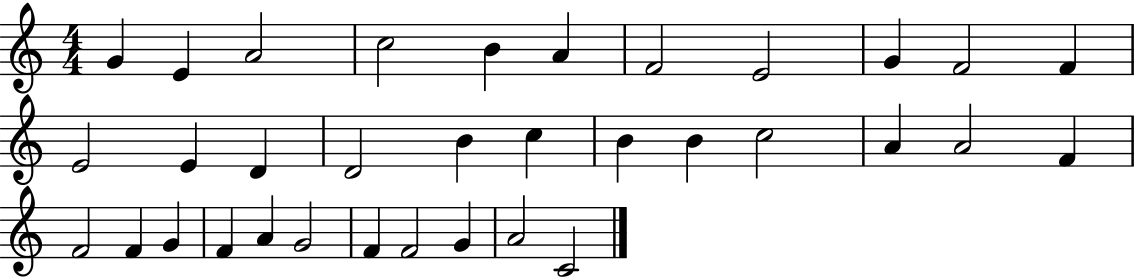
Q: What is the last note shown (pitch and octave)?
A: C4